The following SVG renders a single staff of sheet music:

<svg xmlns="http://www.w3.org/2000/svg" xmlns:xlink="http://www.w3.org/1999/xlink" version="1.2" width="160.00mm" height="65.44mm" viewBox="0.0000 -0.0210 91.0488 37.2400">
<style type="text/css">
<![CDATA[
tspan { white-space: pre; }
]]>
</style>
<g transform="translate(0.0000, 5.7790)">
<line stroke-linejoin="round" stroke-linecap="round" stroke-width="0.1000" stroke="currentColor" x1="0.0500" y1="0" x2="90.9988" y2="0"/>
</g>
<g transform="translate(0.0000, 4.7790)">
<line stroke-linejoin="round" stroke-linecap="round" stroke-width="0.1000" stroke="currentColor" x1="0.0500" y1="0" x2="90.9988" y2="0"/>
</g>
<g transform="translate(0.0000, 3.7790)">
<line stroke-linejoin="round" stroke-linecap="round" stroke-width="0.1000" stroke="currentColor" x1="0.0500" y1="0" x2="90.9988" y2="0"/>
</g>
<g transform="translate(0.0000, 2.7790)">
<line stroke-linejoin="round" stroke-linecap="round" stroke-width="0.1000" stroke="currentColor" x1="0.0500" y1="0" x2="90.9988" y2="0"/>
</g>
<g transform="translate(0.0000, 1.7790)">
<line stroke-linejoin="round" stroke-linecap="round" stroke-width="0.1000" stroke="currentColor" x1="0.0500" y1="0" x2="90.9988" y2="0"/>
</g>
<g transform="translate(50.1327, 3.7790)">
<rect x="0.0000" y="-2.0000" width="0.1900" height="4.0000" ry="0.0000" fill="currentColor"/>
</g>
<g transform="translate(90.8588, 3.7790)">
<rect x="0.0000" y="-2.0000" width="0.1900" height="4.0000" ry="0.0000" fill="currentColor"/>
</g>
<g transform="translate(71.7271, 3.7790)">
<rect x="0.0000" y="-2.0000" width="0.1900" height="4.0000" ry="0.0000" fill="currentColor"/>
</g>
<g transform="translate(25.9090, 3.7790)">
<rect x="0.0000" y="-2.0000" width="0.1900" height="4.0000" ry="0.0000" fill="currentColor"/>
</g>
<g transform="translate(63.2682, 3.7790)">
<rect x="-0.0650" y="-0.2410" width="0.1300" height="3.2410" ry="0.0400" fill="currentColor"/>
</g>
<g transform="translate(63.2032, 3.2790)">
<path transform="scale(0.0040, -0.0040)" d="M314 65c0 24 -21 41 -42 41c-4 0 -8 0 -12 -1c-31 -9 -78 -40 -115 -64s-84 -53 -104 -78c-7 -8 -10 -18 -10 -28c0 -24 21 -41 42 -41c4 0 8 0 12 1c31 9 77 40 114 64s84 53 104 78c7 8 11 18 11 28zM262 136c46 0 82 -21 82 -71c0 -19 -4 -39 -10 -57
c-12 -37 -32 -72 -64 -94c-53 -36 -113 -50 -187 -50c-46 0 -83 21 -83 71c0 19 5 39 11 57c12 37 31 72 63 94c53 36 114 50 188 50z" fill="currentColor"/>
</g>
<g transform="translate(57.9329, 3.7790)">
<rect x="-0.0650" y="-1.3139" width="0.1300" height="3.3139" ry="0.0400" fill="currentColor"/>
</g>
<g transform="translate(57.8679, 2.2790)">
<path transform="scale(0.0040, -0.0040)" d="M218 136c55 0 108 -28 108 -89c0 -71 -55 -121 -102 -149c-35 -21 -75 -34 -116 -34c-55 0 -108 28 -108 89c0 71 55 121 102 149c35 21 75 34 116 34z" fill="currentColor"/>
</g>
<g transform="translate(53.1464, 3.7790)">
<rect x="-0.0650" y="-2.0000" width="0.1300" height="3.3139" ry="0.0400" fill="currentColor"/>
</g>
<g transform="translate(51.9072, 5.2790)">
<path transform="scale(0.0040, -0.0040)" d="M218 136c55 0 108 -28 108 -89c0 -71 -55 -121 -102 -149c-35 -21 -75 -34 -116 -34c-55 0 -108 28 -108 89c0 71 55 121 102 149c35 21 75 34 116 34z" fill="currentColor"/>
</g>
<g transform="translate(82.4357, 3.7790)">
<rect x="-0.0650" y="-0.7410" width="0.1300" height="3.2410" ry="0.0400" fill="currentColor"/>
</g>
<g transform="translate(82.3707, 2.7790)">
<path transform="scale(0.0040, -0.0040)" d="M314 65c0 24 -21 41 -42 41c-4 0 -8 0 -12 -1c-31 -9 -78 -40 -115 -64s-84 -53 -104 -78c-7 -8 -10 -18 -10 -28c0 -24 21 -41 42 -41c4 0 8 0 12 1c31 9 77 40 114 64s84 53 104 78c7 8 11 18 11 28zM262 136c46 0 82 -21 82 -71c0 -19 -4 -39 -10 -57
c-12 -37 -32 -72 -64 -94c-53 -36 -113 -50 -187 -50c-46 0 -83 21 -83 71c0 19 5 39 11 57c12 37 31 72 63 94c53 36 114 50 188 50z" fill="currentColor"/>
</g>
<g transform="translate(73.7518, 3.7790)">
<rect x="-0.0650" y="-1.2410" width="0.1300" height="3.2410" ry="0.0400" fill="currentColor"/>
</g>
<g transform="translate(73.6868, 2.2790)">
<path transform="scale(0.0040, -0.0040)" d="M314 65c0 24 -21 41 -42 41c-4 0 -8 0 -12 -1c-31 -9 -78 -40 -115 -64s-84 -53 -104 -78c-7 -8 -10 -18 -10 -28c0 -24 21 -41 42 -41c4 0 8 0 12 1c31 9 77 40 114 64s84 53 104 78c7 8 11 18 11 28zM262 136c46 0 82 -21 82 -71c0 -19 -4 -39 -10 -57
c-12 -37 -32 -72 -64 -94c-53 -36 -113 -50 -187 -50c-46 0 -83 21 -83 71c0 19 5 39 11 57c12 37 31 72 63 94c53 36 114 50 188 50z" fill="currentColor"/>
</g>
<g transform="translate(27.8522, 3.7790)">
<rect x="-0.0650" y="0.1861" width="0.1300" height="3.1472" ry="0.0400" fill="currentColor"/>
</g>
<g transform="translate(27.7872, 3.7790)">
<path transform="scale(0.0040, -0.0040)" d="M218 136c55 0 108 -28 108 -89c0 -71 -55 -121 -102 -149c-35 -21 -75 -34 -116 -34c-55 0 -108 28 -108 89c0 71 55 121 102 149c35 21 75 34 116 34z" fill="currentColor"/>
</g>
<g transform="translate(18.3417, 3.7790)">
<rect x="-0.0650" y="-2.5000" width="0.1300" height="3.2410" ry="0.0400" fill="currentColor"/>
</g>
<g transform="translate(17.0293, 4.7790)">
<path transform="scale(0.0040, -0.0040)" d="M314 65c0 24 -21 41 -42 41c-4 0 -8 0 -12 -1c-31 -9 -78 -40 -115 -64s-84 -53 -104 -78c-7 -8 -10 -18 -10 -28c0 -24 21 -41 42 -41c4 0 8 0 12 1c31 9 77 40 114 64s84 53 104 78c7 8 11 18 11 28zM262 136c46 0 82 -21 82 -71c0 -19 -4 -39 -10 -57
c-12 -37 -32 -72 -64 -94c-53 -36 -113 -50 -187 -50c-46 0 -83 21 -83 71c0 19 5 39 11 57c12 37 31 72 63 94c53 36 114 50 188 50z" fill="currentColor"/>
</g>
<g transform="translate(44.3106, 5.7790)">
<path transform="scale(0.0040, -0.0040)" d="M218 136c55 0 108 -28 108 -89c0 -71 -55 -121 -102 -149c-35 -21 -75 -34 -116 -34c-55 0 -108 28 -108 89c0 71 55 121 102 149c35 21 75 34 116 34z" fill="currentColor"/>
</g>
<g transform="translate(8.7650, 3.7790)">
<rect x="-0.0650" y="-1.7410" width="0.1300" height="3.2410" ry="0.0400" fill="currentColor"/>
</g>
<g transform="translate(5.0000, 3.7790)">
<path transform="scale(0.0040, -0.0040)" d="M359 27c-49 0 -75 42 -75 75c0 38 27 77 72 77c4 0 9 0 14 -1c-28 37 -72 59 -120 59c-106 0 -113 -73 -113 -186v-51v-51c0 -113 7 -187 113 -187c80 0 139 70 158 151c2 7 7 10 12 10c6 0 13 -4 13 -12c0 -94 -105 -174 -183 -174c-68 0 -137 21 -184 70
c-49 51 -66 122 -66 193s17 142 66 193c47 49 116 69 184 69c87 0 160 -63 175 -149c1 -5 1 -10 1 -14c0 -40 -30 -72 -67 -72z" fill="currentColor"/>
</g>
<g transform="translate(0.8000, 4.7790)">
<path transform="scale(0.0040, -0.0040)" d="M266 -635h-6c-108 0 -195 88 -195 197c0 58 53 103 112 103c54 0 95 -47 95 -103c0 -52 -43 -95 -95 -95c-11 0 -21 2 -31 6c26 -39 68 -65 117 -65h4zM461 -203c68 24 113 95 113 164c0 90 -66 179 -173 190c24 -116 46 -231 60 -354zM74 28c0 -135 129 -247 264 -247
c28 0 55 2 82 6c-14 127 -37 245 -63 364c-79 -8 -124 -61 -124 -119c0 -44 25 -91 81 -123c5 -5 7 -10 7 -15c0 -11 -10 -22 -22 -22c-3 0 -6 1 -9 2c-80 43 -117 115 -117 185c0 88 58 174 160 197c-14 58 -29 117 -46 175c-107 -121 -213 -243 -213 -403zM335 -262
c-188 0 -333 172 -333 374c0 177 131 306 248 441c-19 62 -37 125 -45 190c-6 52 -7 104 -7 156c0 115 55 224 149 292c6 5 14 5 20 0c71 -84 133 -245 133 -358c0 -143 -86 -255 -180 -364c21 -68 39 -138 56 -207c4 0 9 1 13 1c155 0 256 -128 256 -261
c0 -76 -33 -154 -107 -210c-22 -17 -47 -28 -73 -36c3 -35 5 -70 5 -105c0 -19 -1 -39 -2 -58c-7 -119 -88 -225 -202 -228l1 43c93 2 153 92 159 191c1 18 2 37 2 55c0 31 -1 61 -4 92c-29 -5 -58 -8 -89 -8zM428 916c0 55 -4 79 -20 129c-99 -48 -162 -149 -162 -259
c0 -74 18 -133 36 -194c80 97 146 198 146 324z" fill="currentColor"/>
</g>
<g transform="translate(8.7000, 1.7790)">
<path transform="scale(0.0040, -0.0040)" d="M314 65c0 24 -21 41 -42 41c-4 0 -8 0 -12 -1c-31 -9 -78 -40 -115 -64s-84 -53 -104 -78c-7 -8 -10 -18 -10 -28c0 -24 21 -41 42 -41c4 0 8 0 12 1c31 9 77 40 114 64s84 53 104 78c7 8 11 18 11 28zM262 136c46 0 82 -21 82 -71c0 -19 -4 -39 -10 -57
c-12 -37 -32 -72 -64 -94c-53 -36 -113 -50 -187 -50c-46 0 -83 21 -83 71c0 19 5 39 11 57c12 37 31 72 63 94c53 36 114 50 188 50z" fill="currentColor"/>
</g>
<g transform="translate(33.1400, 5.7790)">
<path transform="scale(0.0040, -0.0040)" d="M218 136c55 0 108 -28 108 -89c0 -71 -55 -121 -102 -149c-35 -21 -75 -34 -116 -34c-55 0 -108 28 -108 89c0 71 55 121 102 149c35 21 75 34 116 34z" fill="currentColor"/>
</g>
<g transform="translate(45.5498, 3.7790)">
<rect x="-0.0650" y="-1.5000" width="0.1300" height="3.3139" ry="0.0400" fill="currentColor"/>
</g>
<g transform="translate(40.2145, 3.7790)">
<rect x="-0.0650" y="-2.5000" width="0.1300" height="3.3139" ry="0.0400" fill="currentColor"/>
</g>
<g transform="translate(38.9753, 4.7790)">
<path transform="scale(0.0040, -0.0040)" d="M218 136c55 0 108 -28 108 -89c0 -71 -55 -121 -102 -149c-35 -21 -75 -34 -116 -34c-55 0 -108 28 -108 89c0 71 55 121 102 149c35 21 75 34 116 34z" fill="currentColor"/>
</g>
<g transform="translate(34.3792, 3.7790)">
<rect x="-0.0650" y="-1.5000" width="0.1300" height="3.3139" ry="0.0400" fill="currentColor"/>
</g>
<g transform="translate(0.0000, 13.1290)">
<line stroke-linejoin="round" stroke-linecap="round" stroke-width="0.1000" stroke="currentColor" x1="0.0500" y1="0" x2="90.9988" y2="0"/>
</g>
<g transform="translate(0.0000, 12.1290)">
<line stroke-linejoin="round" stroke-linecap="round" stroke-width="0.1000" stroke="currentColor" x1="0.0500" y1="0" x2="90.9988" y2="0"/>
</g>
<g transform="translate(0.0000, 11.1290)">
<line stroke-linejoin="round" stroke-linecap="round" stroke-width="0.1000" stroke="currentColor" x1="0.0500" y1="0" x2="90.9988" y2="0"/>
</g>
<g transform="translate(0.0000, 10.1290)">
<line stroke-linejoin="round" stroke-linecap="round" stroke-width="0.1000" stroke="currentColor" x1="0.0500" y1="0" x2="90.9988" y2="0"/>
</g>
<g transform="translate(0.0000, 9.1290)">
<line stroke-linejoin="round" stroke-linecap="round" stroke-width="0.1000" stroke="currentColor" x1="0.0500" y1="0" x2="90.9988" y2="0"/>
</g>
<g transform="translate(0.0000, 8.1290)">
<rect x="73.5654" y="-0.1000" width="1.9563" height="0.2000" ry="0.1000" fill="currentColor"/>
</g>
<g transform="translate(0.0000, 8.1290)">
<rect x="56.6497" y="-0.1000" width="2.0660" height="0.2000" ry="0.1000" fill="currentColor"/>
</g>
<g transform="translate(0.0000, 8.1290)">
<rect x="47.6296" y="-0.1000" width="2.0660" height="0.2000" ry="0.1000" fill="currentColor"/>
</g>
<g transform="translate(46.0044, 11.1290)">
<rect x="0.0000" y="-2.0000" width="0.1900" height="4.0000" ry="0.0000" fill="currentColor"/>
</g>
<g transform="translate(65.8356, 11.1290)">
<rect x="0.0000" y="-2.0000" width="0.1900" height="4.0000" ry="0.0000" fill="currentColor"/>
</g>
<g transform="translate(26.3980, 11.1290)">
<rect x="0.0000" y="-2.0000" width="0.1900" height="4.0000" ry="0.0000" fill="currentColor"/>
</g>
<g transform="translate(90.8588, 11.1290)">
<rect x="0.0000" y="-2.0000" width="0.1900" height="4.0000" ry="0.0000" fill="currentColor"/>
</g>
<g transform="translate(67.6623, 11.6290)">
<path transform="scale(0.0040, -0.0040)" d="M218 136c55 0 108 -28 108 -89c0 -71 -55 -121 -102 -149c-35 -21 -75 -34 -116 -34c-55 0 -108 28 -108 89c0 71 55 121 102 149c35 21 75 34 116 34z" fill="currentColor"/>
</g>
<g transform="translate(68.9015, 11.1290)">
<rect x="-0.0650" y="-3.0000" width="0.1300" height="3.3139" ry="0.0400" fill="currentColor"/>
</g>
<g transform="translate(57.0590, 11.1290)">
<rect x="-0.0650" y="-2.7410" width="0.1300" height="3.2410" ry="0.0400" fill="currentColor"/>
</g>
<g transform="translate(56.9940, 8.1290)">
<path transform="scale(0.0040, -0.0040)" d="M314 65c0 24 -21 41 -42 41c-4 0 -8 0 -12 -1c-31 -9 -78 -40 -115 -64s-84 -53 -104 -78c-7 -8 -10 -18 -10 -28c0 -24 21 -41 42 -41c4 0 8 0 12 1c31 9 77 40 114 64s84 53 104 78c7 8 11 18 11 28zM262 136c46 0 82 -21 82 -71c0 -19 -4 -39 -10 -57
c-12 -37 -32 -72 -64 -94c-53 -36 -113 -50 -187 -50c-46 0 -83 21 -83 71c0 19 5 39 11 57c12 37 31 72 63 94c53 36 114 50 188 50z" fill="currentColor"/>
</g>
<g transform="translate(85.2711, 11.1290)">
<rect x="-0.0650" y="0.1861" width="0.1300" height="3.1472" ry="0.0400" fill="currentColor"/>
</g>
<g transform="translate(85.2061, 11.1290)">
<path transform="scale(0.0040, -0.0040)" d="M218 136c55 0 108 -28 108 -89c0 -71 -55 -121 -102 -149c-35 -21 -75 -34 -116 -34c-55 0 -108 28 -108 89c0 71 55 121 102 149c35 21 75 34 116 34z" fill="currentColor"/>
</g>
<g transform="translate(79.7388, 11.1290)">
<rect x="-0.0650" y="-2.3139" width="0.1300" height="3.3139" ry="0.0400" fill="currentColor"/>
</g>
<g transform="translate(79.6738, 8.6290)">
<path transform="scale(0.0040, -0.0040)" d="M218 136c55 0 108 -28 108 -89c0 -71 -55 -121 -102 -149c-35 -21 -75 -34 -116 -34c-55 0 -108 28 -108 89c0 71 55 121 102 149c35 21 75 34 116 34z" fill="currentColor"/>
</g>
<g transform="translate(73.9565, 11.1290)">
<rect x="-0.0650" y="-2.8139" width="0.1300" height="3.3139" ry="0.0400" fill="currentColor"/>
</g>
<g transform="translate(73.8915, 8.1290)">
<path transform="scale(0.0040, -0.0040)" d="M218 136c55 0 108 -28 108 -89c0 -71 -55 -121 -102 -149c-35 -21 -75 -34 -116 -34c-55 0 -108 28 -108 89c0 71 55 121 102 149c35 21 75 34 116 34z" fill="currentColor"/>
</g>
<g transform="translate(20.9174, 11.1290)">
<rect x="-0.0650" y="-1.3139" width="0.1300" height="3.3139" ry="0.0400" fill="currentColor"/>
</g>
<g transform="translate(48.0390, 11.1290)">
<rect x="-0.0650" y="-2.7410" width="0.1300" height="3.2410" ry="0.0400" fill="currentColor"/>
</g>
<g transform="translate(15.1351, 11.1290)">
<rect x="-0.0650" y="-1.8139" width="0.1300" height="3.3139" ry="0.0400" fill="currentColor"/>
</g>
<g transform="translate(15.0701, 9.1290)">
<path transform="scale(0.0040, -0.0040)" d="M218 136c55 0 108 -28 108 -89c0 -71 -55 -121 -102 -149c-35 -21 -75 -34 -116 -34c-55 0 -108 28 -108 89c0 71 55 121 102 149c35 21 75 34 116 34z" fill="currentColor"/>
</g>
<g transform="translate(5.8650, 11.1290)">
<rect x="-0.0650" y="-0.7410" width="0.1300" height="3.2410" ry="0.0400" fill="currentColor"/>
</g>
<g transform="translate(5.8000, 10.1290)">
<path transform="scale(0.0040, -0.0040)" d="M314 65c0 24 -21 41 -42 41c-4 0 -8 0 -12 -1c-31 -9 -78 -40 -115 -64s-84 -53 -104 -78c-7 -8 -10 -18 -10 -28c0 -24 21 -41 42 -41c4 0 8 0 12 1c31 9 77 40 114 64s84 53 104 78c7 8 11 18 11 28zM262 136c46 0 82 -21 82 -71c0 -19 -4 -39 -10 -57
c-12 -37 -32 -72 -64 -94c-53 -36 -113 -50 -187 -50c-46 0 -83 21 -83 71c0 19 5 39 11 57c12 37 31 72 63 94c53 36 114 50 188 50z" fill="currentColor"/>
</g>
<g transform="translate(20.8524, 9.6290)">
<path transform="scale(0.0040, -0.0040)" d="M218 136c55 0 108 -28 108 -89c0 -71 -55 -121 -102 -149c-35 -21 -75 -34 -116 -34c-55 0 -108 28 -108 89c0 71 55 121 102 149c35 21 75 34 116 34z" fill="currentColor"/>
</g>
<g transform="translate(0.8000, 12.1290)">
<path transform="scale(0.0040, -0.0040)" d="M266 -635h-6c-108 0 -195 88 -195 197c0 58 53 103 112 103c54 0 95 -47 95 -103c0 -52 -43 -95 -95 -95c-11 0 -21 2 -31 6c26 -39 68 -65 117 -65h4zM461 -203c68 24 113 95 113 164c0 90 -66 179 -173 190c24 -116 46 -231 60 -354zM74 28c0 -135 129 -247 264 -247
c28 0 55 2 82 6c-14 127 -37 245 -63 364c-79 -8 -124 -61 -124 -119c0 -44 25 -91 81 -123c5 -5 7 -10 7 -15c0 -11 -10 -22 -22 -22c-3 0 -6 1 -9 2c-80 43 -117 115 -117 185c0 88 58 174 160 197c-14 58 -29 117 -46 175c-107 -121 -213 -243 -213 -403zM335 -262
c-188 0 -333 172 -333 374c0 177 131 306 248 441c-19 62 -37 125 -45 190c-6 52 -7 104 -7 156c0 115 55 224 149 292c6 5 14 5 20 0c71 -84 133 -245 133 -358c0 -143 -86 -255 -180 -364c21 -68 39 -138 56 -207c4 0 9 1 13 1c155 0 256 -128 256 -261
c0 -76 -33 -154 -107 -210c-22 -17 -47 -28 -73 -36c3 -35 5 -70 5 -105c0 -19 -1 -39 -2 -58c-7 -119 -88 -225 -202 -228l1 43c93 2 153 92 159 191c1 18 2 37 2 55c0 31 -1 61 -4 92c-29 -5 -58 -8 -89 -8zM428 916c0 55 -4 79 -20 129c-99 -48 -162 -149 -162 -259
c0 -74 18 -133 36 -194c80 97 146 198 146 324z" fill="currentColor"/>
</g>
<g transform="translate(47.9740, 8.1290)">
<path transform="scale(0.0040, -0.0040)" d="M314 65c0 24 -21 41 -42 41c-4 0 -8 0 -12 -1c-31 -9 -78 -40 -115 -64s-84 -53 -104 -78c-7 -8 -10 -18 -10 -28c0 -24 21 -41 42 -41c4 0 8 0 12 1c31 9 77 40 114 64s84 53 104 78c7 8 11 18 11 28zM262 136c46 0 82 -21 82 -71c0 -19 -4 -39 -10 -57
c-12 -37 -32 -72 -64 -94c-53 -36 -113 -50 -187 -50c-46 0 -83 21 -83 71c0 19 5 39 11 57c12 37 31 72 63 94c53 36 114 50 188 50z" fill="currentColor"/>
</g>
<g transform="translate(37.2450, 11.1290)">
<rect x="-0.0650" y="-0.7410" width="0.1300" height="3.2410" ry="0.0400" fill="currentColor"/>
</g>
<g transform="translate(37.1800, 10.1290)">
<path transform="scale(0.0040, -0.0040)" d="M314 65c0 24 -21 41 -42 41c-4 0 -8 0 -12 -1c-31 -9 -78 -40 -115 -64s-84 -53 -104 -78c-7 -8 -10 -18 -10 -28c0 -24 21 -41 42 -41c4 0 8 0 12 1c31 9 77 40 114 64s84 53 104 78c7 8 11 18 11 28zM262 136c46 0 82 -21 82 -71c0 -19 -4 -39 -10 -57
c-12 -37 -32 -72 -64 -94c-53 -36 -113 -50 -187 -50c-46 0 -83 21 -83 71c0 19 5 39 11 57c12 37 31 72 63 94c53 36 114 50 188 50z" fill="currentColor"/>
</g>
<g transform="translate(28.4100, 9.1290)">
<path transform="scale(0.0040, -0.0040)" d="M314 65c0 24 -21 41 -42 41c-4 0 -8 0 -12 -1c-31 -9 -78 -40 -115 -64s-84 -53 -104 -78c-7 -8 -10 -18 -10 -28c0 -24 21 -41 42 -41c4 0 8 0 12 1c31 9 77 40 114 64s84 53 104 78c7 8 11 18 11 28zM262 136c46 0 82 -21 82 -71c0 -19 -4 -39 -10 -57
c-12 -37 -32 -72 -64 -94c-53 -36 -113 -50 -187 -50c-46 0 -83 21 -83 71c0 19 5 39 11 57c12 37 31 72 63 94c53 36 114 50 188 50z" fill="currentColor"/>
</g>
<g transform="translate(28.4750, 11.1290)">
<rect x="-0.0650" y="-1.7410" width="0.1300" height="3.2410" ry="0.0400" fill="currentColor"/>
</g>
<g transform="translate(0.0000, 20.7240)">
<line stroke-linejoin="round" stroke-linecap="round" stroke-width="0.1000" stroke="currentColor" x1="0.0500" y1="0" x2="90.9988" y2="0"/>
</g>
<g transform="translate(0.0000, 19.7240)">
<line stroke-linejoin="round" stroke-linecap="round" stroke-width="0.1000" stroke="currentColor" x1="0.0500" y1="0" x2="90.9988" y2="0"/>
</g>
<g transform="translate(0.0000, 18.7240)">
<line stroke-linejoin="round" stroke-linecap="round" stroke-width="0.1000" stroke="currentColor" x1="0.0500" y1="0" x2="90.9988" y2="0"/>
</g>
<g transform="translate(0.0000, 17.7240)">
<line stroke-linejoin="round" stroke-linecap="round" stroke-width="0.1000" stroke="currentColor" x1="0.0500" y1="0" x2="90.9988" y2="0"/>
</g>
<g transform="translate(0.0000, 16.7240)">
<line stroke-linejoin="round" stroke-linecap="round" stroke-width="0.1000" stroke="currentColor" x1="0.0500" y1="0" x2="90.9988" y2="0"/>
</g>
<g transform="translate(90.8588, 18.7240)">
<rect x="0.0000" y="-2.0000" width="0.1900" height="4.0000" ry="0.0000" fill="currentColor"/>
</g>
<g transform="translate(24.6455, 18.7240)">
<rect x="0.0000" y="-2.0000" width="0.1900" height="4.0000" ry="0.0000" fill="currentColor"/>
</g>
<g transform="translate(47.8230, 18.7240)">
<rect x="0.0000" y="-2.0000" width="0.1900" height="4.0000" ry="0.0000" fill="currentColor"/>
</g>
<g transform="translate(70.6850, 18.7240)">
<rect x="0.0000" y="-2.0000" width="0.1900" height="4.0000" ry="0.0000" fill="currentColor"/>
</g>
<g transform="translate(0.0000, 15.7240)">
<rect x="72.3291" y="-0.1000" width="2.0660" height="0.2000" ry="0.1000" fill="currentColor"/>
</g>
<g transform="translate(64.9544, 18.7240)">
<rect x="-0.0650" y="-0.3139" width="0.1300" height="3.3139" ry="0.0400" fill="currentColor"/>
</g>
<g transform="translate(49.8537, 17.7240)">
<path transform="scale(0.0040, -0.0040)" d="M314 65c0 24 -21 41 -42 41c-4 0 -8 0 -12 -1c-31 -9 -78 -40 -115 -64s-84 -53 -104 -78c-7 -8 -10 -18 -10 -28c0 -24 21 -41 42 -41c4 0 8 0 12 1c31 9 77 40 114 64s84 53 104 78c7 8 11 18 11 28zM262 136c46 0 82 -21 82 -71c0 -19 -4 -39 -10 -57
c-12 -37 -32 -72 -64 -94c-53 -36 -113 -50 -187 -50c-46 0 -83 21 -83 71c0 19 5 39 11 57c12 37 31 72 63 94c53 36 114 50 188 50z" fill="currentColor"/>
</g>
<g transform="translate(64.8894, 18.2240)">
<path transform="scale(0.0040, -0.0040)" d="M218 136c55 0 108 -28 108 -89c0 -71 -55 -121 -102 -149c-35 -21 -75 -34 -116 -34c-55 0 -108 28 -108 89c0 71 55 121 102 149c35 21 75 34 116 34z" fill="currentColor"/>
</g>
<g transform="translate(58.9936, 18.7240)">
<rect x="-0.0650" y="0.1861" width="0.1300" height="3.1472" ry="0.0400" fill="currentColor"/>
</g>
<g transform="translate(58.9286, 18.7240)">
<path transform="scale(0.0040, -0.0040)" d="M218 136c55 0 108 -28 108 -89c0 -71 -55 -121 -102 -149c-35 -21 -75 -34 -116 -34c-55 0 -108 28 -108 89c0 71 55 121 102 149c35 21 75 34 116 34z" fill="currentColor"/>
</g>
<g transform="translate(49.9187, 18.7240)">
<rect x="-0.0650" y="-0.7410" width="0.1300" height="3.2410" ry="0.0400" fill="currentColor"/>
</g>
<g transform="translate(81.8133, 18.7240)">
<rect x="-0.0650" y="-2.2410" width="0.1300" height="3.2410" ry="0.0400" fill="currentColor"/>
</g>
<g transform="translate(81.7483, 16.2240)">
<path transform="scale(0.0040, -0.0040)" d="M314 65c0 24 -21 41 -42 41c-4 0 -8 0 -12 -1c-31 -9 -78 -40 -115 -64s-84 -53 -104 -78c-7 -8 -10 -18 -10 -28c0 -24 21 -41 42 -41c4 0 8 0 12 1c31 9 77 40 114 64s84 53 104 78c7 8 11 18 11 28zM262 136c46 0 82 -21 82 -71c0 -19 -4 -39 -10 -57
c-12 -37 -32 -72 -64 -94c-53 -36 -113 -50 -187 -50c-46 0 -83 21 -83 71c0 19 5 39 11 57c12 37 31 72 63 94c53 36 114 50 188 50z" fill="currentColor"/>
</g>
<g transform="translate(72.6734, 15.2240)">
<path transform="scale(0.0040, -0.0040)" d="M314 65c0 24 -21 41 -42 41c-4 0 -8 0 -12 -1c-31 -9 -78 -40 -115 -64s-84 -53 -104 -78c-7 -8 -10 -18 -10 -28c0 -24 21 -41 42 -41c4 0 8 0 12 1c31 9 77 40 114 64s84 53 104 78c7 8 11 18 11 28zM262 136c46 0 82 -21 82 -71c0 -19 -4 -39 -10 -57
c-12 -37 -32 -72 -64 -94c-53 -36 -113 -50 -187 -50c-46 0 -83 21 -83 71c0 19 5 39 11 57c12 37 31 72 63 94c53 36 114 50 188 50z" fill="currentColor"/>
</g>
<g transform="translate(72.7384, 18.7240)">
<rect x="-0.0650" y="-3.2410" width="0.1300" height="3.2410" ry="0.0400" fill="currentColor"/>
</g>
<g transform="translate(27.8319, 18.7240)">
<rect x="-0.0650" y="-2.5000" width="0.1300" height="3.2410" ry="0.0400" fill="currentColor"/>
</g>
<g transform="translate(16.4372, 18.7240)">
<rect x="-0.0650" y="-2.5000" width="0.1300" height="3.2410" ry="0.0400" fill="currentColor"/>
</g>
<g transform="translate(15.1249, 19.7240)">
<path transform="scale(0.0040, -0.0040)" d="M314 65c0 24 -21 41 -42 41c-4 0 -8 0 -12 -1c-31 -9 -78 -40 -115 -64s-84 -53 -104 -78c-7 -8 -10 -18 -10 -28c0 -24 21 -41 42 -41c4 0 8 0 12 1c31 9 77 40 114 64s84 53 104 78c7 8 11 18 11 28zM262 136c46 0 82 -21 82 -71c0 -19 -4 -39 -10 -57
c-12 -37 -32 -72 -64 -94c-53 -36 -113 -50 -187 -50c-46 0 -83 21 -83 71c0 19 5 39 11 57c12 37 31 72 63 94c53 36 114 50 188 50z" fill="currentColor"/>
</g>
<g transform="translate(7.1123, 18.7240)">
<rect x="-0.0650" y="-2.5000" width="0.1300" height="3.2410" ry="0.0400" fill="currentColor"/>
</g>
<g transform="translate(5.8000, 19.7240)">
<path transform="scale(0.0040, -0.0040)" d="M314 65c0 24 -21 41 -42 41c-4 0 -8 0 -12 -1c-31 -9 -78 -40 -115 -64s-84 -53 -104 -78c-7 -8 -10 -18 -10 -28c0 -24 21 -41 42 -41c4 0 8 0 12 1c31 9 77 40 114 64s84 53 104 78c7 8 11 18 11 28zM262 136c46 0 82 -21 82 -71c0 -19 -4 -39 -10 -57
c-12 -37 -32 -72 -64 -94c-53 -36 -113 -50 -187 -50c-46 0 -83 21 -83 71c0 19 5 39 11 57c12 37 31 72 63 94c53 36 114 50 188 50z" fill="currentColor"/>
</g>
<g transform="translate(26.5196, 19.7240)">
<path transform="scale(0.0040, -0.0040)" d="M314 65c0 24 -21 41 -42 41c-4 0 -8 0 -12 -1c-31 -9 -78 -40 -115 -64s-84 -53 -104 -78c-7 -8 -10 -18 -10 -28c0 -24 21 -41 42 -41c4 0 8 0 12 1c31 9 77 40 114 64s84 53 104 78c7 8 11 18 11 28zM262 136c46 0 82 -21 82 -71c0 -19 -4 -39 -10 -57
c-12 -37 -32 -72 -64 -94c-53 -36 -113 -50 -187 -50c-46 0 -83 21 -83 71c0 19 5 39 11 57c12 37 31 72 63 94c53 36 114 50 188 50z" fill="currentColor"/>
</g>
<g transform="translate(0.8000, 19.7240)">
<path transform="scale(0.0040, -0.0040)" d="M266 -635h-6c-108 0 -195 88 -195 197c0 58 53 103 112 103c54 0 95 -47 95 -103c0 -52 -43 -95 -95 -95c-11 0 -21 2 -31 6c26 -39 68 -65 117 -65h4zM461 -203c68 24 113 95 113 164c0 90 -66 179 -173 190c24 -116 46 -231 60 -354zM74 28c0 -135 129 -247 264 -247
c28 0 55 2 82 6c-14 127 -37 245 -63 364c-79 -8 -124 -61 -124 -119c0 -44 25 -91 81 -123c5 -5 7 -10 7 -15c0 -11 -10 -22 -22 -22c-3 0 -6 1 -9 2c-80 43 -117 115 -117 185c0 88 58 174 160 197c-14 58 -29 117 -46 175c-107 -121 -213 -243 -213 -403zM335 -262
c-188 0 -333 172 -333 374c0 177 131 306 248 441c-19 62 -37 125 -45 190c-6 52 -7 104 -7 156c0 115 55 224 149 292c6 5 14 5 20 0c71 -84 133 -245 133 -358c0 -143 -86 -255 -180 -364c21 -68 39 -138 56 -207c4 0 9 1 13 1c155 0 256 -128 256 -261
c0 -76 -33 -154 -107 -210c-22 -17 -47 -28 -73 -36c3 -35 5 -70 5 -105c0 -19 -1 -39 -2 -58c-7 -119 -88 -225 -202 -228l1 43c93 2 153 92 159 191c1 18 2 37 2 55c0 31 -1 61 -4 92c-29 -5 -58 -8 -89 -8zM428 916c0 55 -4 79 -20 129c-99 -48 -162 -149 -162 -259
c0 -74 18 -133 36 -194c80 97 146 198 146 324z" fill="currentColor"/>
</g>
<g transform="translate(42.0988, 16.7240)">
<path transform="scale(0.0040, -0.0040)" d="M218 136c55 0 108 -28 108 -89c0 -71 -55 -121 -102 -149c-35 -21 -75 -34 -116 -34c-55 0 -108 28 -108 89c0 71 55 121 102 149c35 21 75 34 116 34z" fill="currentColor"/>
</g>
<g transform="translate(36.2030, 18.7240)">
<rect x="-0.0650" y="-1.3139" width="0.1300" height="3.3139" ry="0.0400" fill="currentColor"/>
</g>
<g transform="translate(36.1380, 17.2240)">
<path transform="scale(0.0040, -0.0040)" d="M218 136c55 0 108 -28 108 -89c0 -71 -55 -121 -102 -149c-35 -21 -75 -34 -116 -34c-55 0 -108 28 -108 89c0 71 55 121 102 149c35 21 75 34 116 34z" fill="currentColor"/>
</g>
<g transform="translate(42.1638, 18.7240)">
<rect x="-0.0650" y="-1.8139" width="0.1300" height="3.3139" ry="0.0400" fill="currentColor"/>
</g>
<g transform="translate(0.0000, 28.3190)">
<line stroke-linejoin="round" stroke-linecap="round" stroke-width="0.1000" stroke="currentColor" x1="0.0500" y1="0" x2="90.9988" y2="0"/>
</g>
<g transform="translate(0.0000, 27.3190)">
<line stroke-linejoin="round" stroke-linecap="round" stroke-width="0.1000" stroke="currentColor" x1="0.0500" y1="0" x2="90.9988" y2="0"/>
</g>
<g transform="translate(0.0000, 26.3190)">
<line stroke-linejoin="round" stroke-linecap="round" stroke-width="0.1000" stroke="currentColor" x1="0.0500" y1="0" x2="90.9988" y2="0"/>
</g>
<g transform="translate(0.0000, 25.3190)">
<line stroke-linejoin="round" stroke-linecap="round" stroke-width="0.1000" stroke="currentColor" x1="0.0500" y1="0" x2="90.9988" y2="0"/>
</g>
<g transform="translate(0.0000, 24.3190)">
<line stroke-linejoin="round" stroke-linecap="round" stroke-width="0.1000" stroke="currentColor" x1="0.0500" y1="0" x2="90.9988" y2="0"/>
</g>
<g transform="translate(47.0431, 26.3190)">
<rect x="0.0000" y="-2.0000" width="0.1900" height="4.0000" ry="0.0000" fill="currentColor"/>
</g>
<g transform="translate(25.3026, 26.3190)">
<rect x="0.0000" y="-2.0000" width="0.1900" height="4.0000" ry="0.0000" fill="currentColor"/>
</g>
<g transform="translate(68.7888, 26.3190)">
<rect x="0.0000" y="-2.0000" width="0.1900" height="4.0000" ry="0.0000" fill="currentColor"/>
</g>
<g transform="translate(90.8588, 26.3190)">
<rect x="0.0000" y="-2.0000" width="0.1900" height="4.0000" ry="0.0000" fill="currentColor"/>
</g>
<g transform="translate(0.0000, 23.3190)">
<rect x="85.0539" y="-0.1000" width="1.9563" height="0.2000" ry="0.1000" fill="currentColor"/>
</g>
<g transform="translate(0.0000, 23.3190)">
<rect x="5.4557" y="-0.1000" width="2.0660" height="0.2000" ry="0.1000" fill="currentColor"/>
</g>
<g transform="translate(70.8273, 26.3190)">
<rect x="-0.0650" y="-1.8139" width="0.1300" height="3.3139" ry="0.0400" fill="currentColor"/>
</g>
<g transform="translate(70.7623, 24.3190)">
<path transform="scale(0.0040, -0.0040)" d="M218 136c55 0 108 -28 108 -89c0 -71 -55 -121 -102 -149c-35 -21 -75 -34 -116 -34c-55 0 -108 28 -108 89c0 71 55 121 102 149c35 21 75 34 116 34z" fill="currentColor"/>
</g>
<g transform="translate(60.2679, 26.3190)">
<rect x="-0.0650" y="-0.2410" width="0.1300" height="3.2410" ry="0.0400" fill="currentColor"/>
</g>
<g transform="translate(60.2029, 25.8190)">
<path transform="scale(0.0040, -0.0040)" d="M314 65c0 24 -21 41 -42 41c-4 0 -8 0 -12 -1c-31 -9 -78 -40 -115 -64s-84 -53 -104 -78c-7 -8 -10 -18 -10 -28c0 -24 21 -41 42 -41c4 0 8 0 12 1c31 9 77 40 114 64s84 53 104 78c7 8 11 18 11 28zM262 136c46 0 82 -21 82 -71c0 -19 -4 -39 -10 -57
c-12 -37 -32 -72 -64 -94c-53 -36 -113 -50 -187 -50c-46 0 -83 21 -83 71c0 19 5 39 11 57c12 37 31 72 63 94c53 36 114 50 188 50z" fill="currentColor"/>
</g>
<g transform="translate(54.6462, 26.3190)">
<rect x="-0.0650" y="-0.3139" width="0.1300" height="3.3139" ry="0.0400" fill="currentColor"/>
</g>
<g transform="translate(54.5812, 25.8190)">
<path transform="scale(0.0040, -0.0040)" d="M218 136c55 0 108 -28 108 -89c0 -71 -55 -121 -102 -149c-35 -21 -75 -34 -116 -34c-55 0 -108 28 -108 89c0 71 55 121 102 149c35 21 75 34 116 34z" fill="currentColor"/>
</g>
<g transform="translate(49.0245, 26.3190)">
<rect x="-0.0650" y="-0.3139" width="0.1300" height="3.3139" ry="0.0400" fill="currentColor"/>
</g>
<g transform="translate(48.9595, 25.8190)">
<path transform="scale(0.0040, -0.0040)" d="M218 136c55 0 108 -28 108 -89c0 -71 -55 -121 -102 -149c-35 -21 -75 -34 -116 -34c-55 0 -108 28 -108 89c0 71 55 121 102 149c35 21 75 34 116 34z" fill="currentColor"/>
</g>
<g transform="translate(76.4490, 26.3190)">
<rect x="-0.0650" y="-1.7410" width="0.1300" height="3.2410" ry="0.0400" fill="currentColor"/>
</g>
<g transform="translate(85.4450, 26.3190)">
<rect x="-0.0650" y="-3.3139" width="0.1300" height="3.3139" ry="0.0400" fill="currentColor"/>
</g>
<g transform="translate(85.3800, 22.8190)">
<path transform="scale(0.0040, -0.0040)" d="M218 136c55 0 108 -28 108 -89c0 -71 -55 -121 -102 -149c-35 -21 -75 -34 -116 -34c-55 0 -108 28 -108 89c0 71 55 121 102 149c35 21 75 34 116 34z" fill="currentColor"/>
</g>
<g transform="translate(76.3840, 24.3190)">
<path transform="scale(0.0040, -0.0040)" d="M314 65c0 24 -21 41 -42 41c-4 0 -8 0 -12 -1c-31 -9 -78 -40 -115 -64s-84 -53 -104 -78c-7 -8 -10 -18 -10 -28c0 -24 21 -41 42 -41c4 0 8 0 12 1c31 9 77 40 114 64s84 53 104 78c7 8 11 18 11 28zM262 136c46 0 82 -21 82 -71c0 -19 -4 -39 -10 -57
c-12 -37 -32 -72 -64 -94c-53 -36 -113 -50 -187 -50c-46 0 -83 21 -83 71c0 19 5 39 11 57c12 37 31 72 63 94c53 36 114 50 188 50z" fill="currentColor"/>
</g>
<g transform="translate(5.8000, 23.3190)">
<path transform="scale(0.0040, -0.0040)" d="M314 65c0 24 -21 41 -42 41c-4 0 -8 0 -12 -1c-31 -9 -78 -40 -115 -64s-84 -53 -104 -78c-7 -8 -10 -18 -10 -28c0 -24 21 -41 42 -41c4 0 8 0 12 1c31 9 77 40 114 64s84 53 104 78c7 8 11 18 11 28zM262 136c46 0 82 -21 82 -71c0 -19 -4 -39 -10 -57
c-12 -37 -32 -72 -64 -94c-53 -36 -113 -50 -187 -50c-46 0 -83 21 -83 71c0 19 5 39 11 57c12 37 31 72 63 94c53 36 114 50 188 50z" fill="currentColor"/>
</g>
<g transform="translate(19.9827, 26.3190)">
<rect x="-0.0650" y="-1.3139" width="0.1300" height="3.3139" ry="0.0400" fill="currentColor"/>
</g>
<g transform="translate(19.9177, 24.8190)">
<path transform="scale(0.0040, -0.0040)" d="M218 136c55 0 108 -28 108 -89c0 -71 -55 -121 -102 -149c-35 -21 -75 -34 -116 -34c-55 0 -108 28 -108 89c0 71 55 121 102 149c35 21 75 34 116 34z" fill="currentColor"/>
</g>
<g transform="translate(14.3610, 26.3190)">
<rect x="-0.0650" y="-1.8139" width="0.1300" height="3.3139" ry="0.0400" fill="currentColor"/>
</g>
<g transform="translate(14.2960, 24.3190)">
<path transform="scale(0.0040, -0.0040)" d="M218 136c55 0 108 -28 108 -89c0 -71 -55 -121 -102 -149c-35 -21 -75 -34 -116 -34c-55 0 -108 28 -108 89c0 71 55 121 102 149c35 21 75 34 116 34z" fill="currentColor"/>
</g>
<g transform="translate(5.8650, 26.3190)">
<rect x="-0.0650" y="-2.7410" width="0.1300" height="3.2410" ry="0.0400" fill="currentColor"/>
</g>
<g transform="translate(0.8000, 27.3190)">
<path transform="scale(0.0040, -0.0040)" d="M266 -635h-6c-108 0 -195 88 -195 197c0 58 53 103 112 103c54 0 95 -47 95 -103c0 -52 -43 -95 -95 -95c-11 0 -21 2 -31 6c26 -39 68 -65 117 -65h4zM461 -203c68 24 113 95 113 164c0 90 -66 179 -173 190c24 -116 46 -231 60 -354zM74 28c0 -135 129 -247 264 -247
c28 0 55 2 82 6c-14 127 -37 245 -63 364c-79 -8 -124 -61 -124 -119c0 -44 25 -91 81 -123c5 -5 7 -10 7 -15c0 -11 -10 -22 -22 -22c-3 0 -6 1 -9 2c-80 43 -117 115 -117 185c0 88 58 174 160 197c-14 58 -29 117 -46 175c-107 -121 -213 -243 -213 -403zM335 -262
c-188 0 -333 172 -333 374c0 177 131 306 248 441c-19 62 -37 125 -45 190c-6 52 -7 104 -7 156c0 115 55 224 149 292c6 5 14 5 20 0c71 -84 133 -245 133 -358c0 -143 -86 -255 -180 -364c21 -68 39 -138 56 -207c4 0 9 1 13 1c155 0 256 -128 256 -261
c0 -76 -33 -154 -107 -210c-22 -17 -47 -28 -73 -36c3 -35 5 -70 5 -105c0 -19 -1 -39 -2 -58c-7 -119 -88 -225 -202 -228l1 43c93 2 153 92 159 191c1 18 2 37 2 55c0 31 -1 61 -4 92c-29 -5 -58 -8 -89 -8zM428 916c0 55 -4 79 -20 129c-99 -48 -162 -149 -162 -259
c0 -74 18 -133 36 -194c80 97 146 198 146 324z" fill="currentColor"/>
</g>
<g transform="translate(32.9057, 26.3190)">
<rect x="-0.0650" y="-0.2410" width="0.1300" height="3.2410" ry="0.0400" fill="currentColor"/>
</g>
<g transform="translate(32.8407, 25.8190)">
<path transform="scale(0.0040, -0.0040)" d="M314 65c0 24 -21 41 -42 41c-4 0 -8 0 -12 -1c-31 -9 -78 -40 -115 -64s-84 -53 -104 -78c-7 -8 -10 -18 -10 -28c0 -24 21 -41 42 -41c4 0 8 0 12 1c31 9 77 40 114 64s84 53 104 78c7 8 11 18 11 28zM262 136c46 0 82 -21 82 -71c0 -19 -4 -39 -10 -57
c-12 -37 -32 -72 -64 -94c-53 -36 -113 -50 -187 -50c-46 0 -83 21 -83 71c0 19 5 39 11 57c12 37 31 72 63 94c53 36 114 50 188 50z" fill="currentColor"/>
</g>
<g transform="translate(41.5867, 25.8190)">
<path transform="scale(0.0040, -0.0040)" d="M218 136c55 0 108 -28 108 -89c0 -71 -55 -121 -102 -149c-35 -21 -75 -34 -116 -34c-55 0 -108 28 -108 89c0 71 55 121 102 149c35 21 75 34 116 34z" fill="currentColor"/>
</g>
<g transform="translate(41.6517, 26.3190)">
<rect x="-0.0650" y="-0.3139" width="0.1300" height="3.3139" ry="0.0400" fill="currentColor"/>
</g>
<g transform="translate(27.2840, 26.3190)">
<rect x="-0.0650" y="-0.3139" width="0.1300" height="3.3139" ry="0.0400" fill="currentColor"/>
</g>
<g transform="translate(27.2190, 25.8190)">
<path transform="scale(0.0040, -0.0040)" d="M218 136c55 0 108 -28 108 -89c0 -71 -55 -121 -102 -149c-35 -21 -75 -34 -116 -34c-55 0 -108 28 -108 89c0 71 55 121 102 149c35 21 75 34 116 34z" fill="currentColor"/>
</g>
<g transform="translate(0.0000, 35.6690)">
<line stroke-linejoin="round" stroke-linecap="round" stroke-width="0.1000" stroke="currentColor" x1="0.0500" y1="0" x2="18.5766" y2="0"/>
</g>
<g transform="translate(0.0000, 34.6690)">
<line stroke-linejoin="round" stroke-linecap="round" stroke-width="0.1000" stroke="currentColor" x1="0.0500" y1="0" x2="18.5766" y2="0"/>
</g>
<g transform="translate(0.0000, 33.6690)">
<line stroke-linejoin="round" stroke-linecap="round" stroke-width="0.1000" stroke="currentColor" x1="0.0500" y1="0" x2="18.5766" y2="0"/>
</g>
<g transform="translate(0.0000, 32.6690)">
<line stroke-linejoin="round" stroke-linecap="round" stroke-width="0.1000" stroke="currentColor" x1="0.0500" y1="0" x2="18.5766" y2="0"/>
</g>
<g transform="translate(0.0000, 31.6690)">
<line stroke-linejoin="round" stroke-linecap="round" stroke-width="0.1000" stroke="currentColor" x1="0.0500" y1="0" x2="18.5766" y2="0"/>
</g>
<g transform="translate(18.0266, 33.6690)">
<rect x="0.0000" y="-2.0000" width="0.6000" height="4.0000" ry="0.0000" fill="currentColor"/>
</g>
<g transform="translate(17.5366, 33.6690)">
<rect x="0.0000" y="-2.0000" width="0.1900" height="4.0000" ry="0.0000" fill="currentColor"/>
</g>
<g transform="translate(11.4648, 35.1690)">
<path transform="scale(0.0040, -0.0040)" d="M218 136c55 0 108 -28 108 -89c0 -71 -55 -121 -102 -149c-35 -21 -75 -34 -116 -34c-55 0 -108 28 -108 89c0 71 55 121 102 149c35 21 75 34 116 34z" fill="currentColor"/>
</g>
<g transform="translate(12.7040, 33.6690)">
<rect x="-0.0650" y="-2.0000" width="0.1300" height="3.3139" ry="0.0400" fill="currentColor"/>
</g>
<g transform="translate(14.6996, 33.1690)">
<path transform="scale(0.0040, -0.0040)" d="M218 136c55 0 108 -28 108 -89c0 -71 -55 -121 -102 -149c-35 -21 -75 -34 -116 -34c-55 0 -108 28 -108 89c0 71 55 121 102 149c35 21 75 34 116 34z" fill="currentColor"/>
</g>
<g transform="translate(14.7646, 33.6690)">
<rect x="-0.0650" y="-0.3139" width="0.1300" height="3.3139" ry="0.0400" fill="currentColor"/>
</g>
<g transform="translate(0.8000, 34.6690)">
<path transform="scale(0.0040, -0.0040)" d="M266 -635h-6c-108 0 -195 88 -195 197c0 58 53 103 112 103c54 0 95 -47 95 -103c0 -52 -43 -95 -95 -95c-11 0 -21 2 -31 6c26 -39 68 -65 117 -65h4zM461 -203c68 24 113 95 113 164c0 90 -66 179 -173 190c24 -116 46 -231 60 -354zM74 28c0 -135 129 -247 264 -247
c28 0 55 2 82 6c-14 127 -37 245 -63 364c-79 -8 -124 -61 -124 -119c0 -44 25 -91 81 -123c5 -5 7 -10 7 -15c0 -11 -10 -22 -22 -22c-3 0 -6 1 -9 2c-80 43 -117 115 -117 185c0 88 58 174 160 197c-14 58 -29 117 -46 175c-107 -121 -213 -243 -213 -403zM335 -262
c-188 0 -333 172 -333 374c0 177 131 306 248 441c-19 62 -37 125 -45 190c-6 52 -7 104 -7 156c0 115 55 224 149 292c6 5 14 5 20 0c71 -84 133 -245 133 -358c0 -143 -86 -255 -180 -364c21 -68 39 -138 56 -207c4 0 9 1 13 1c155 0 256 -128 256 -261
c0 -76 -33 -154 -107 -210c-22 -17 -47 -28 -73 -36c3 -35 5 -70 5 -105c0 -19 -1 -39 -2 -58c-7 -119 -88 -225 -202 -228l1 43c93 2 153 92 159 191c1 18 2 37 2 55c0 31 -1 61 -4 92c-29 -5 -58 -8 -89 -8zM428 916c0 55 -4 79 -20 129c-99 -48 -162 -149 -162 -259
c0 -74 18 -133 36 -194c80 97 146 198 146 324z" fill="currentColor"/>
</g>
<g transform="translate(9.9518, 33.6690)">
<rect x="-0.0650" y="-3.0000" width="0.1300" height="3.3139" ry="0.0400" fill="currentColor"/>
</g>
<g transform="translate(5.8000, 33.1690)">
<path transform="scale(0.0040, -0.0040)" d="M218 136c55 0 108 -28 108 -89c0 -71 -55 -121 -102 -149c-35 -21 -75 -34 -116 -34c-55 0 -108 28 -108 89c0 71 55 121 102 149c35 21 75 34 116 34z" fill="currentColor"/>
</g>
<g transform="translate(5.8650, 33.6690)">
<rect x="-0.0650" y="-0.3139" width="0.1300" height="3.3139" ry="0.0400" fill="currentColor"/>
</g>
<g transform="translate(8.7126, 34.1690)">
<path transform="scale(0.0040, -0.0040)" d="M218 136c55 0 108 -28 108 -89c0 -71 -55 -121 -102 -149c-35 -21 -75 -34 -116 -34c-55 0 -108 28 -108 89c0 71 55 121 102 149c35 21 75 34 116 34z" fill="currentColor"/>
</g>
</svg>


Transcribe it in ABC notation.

X:1
T:
M:C
L:1/8
K:C
f4 G4 | B2 E2 G2 E2 | F2 e2 c4 | e4 d4 |
d4 f2 e2 | f4 d4 | a4 a4 | A2 a2 g2 B2 |
G4 G4 | G4 e2 f2 | d4 B2 c2 | b4 g4 |
a4 f2 e2 | c2 c4 c2 | c2 c2 c4 | f2 f4 b2 |
c2 A2 F2 c2 |]